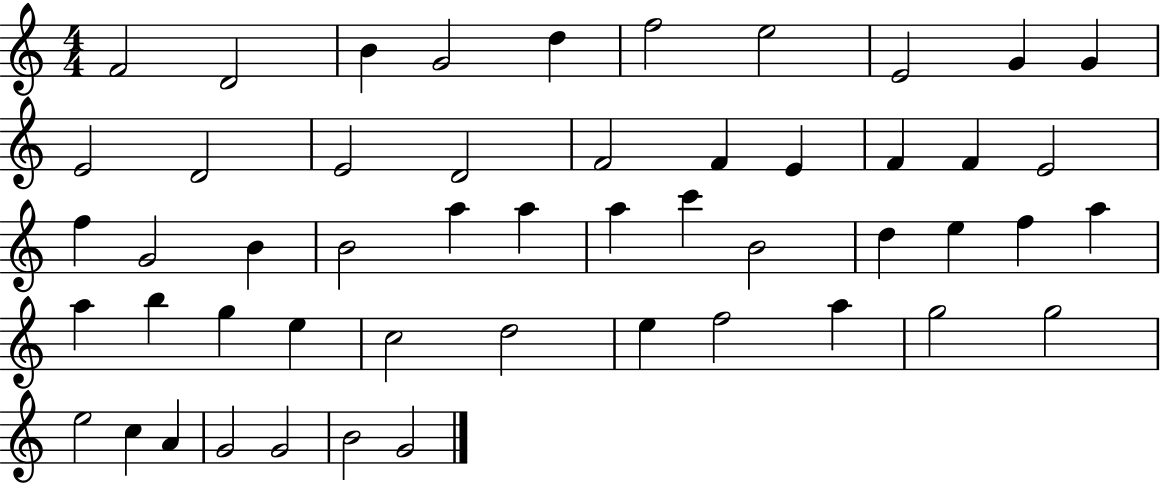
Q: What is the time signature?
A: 4/4